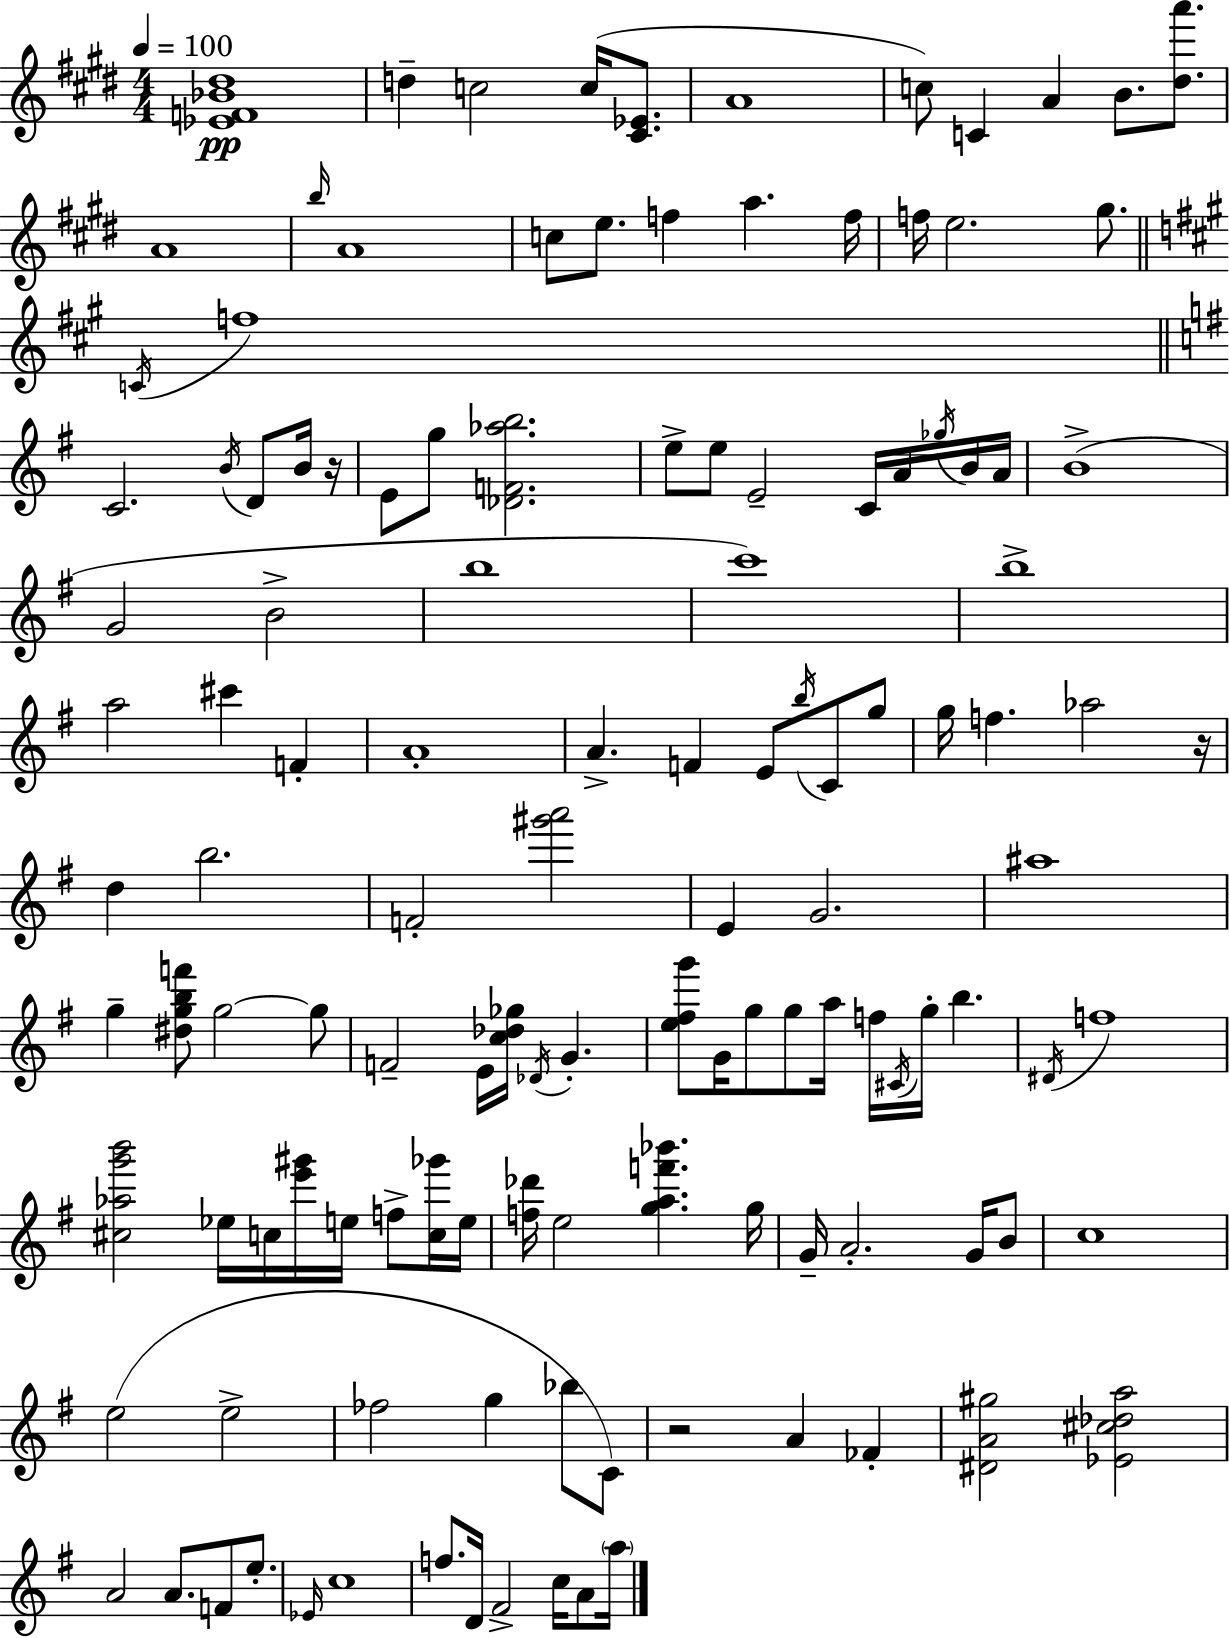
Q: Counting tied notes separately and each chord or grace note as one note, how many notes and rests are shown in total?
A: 127